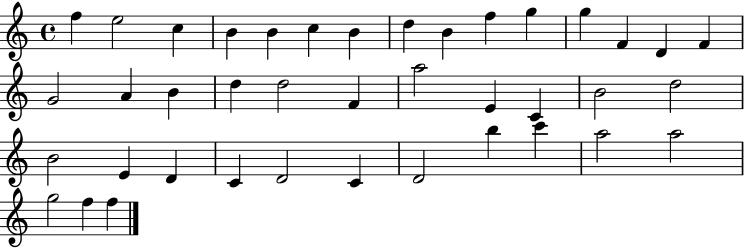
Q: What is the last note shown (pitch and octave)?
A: F5